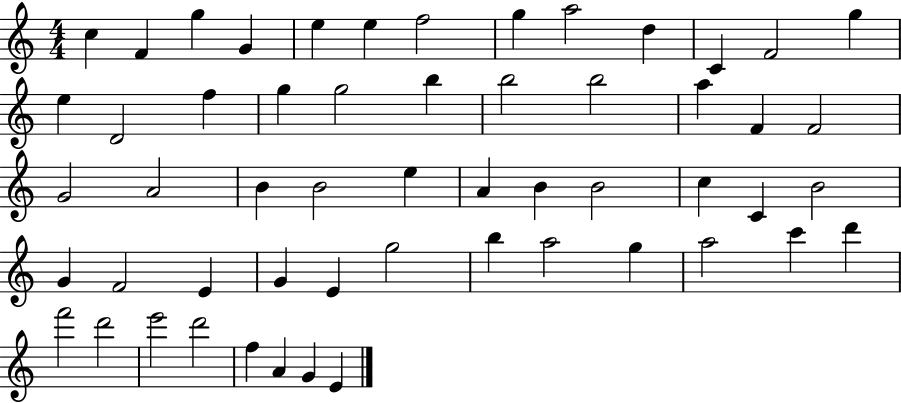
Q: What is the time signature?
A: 4/4